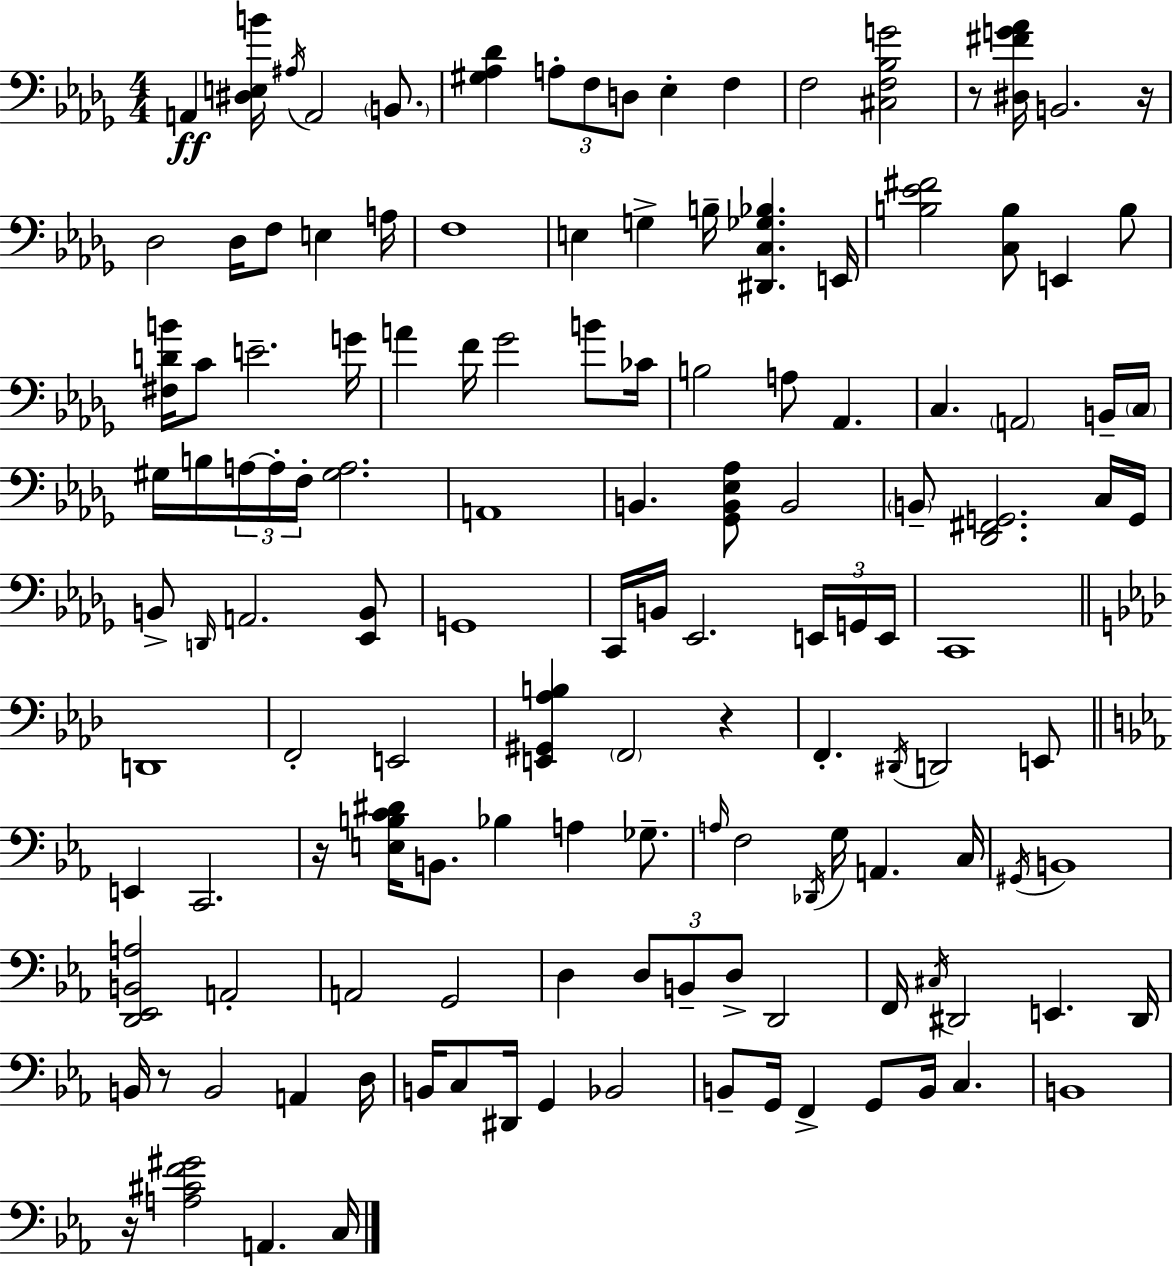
{
  \clef bass
  \numericTimeSignature
  \time 4/4
  \key bes \minor
  a,4\ff <dis e b'>16 \acciaccatura { ais16 } a,2 \parenthesize b,8. | <gis aes des'>4 \tuplet 3/2 { a8-. f8 d8 } ees4-. f4 | f2 <cis f bes g'>2 | r8 <dis fis' g' aes'>16 b,2. r16 | \break des2 des16 f8 e4 a16 | f1 | e4 g4-> b16-- <dis, c ges bes>4. e,16 | <b ees' fis'>2 <c b>8 e,4 b8 | \break <fis d' b'>16 c'8 e'2.-- g'16 | a'4 f'16 ges'2 b'8 ces'16 | b2 a8 aes,4. | c4. \parenthesize a,2 b,16-- \parenthesize c16 | \break gis16 b16 \tuplet 3/2 { a16~ a16-. f16-. } <gis a>2. | a,1 | b,4. <ges, b, ees aes>8 b,2 | \parenthesize b,8-- <des, fis, g,>2. c16 g,16 | \break b,8-> \grace { d,16 } a,2. <ees, b,>8 | g,1 | c,16 b,16 ees,2. \tuplet 3/2 { e,16 g,16 e,16 } | c,1 | \break \bar "||" \break \key f \minor d,1 | f,2-. e,2 | <e, gis, aes b>4 \parenthesize f,2 r4 | f,4.-. \acciaccatura { dis,16 } d,2 e,8 | \break \bar "||" \break \key ees \major e,4 c,2. | r16 <e b c' dis'>16 b,8. bes4 a4 ges8.-- | \grace { a16 } f2 \acciaccatura { des,16 } g16 a,4. c16 | \acciaccatura { gis,16 } b,1 | \break <d, ees, b, a>2 a,2-. | a,2 g,2 | d4 \tuplet 3/2 { d8 b,8-- d8-> } d,2 | f,16 \acciaccatura { cis16 } dis,2 e,4. dis,16 | \break b,16 r8 b,2 a,4 d16 | b,16 c8 dis,16 g,4 bes,2 | b,8-- g,16 f,4-> g,8 b,16 c4. | b,1 | \break r16 <a cis' f' gis'>2 a,4. c16 | \bar "|."
}